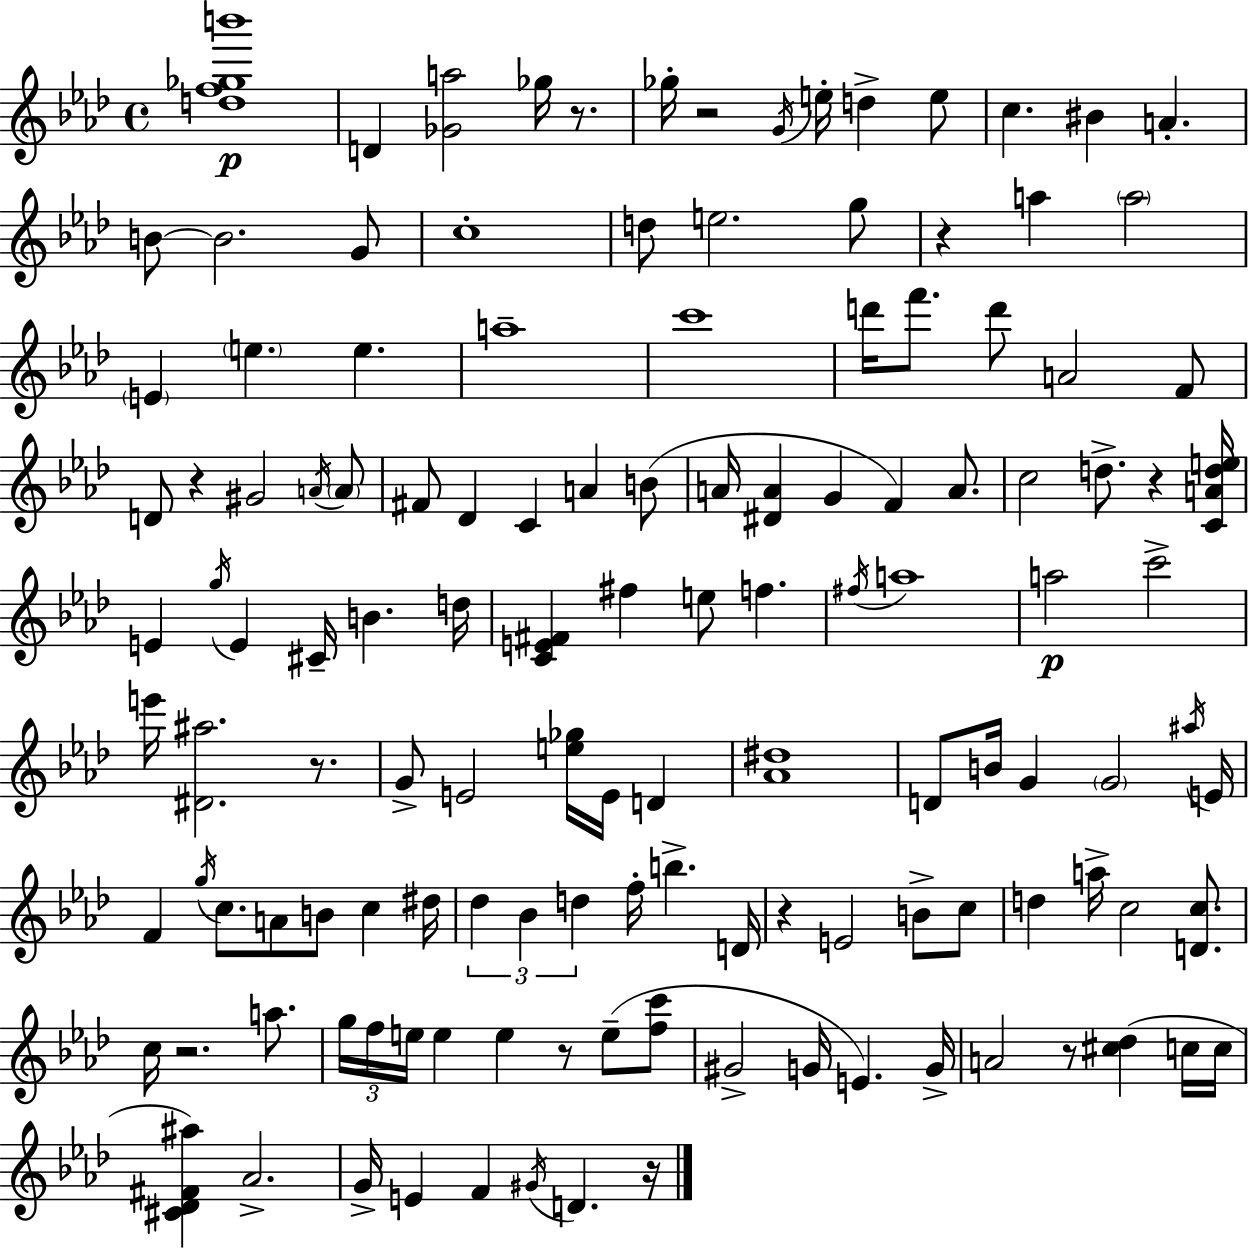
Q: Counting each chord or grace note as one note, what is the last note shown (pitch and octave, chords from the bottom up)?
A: D4